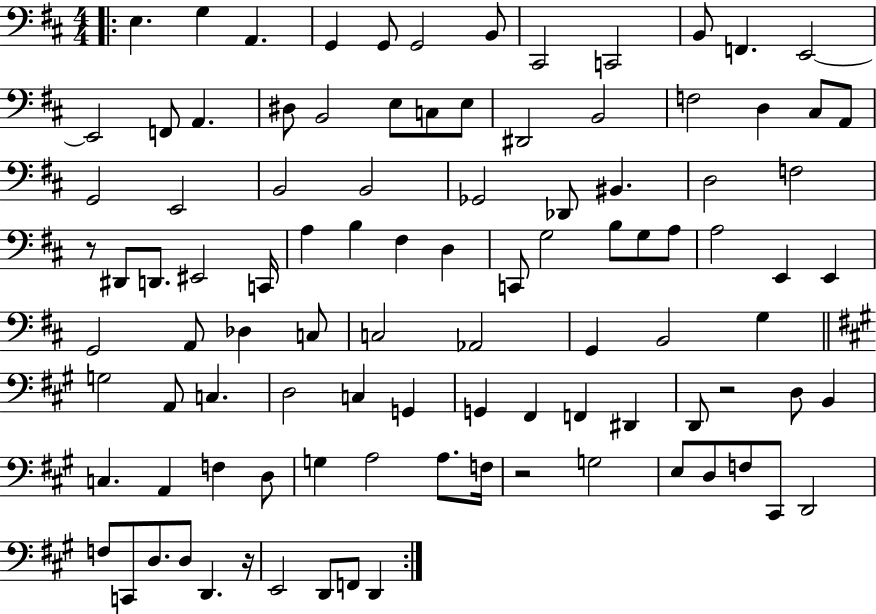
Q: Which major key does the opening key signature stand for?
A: D major